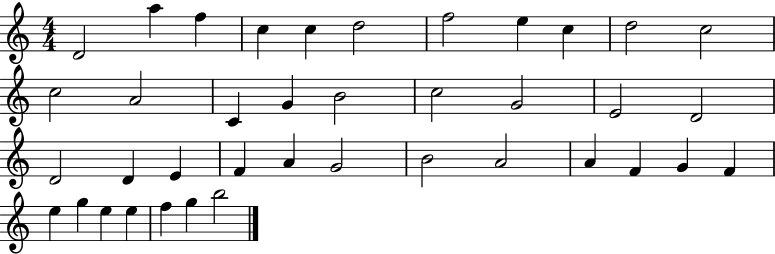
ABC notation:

X:1
T:
M:4/4
L:1/8
K:C
D4 a2 f2 | c2 c2 d4 | f4 e2 c2 | d4 c4 |
c4 A4 | C2 G2 B4 | c4 G4 | E4 D4 |
D4 D2 E2 | F2 A2 G4 | B4 A4 | A2 F2 G2 F2 |
e2 g2 e2 e2 | f2 g2 b4 |]